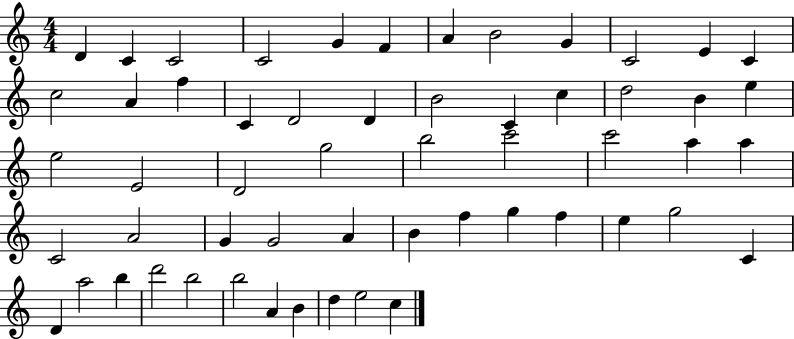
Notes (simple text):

D4/q C4/q C4/h C4/h G4/q F4/q A4/q B4/h G4/q C4/h E4/q C4/q C5/h A4/q F5/q C4/q D4/h D4/q B4/h C4/q C5/q D5/h B4/q E5/q E5/h E4/h D4/h G5/h B5/h C6/h C6/h A5/q A5/q C4/h A4/h G4/q G4/h A4/q B4/q F5/q G5/q F5/q E5/q G5/h C4/q D4/q A5/h B5/q D6/h B5/h B5/h A4/q B4/q D5/q E5/h C5/q